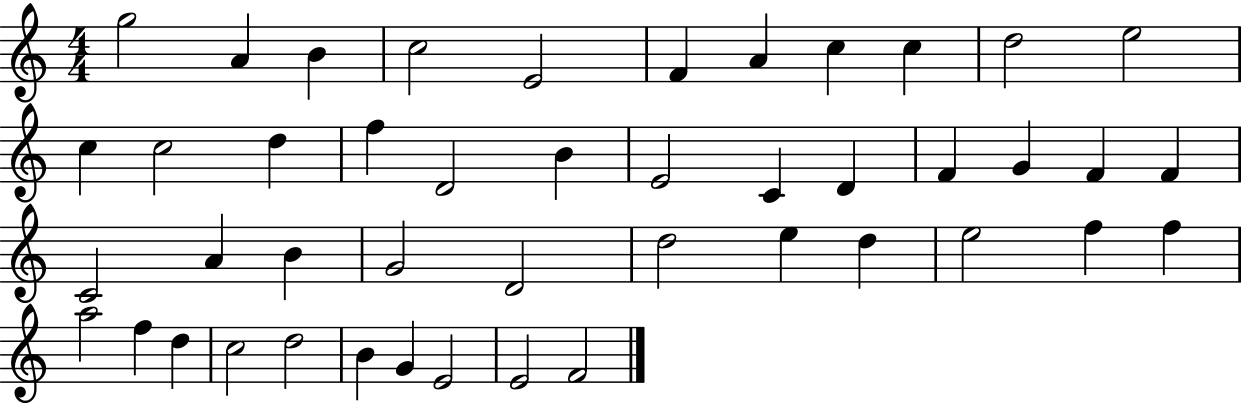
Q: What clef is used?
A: treble